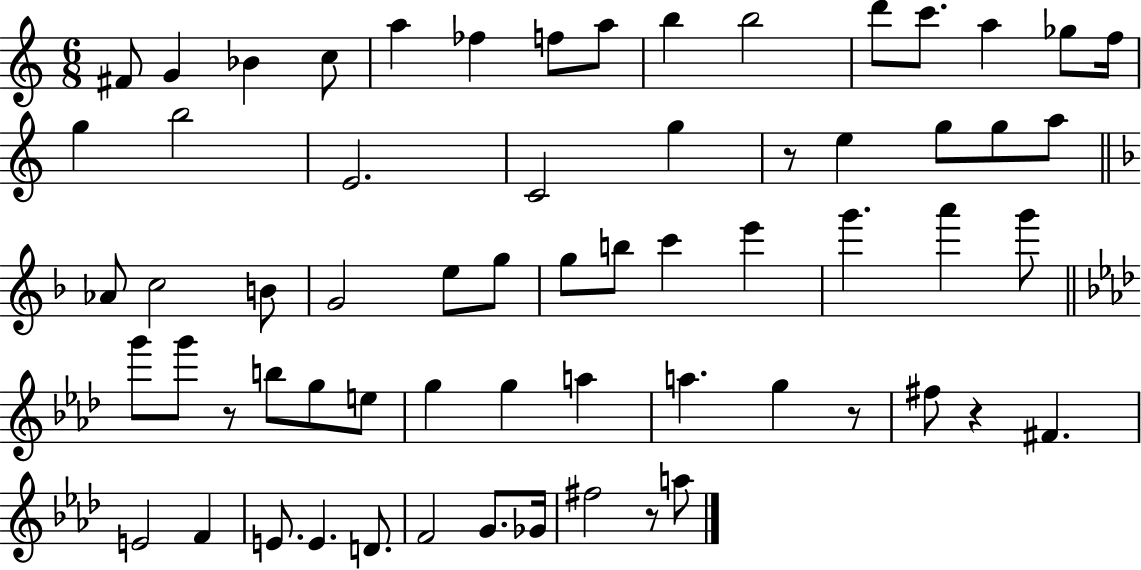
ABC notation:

X:1
T:
M:6/8
L:1/8
K:C
^F G2 _B2 c | a2 _f2 =f a | b2 b4 | d' c'3/2 a2 _g f/2 |
g2 b4 | E6 | C4 g2 | z e2 g g a ||
K:Dm
_A c4 =B | G4 e g | g =b c'2 e'2 | g'3 a'2 g' ||
K:Fm
g' g' z =b g =e | g2 g2 =a2 | =a3 g2 z | ^f z2 ^F3 |
=E4 F2 | =E3/2 =E3 =D3/2 | F4 G3/2 _G/2 | ^f4 z =a |]